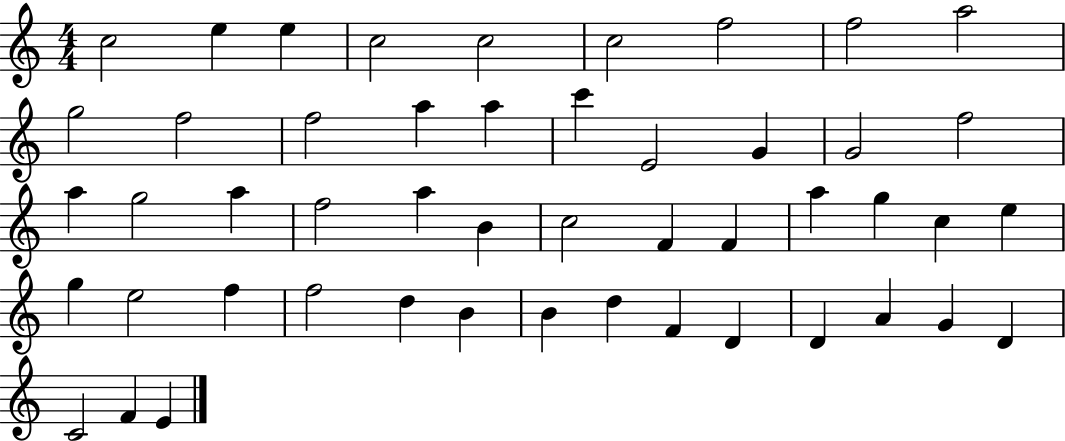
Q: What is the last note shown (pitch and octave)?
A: E4